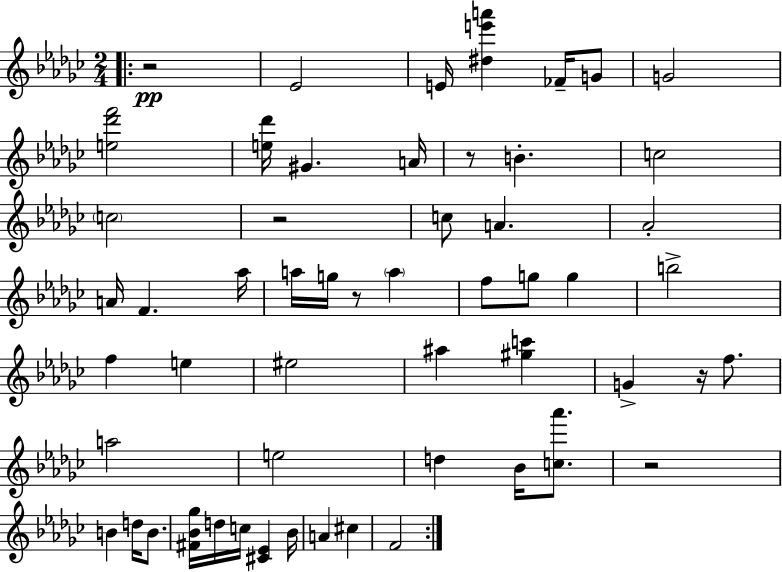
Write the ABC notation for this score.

X:1
T:
M:2/4
L:1/8
K:Ebm
|: !pp!z4 | E4 | =E/2 [^d=e'=a']2 !tenuto!_F/2 =G | =G4 |
[=ed'f']4 | [=ed']/2 ^G3 =A/2 | z .=B3 | =c4 |
=c4 | z4 | =c =A3 | .A4 |
=A/2 F3 _a/2 | =a/2 =g/2 z =a2 | f =g =g2 | !accent!=b4 |
f2 =e2 | ^e4 | ^a2 [^g=c']2 | !accent!=G2 z/2 f3/2 |
=a4 | =e4 | =d2 B/2 [=ca']3/2 | z4 |
=B2 =d/2 =B3/2 | [^FBg]/2 =d/2 =c/2 [^CE]2 B/2 | =A2 ^c2 | F4 :|